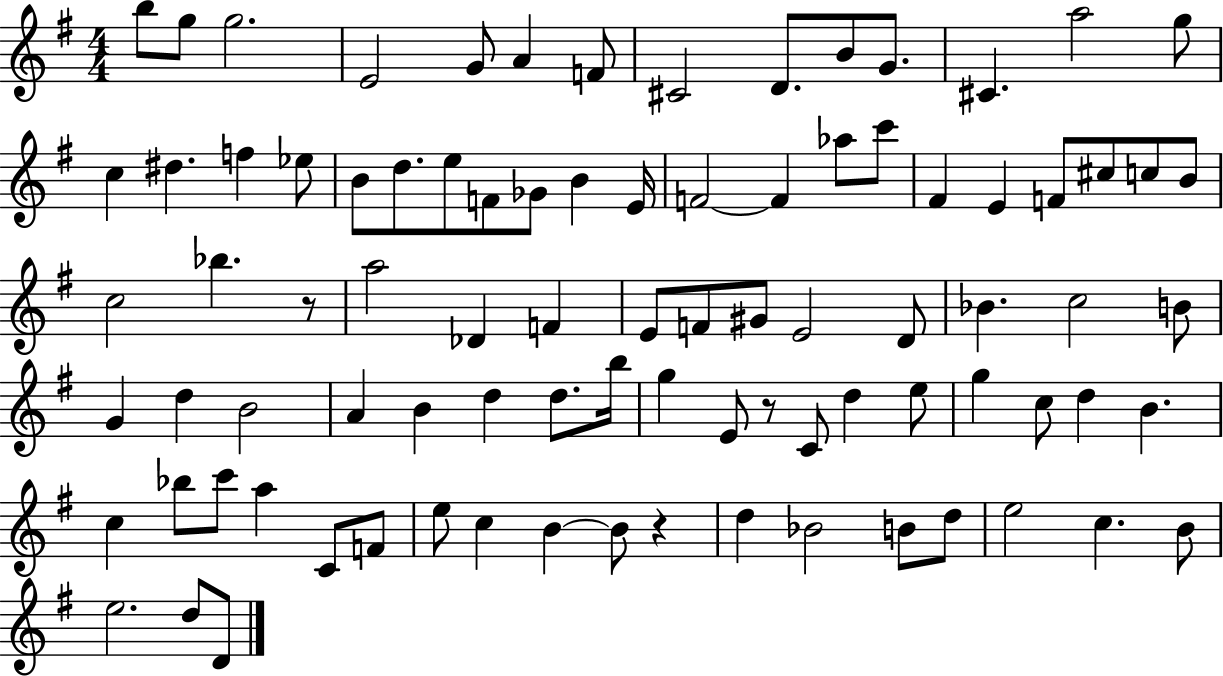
B5/e G5/e G5/h. E4/h G4/e A4/q F4/e C#4/h D4/e. B4/e G4/e. C#4/q. A5/h G5/e C5/q D#5/q. F5/q Eb5/e B4/e D5/e. E5/e F4/e Gb4/e B4/q E4/s F4/h F4/q Ab5/e C6/e F#4/q E4/q F4/e C#5/e C5/e B4/e C5/h Bb5/q. R/e A5/h Db4/q F4/q E4/e F4/e G#4/e E4/h D4/e Bb4/q. C5/h B4/e G4/q D5/q B4/h A4/q B4/q D5/q D5/e. B5/s G5/q E4/e R/e C4/e D5/q E5/e G5/q C5/e D5/q B4/q. C5/q Bb5/e C6/e A5/q C4/e F4/e E5/e C5/q B4/q B4/e R/q D5/q Bb4/h B4/e D5/e E5/h C5/q. B4/e E5/h. D5/e D4/e